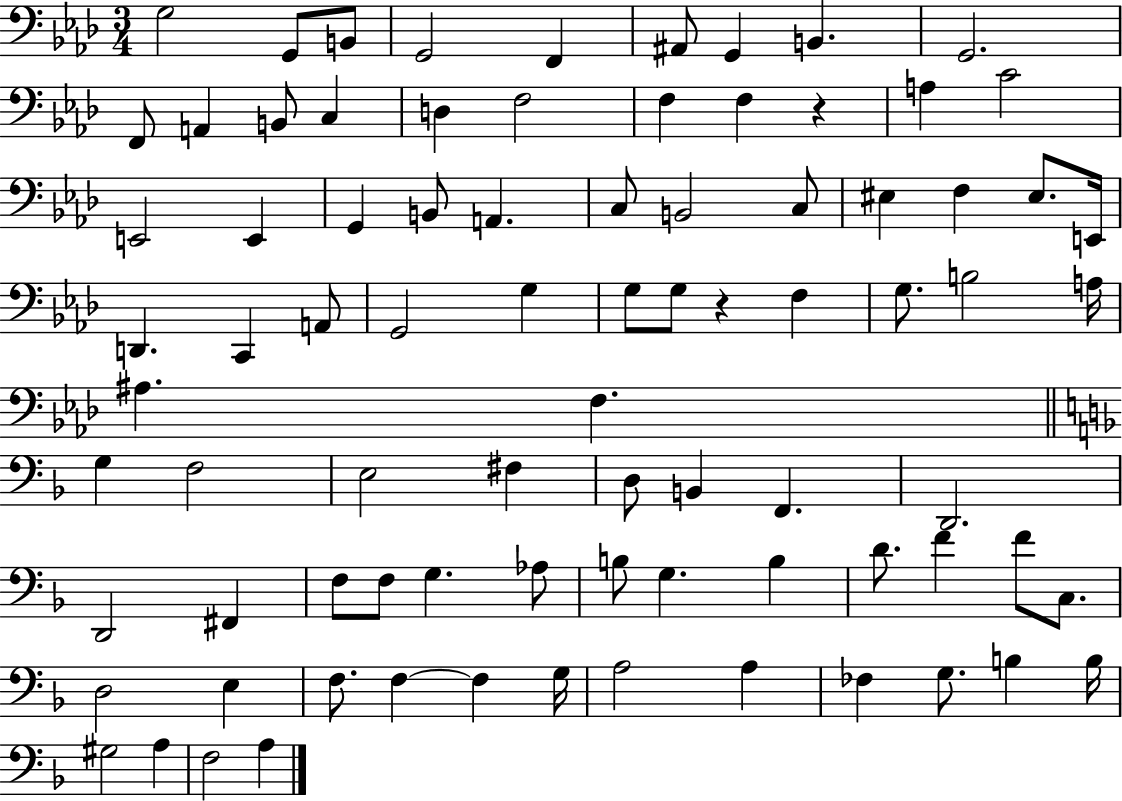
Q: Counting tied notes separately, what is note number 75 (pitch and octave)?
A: G3